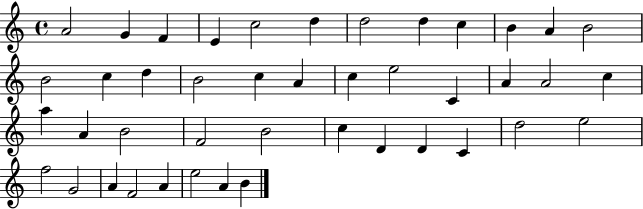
X:1
T:
M:C
L:1/8
K:C
A4 G2 F2 | E2 c4 d2 | d4 d2 c2 | B2 A2 B4 |
B4 c2 d2 | B4 c2 A2 | c2 e4 C2 | A2 A4 c2 |
a2 A2 B4 | F4 B4 | c2 D2 D2 C2 | d4 e4 |
f4 G4 | A2 F4 A2 | e4 A2 B2 |]